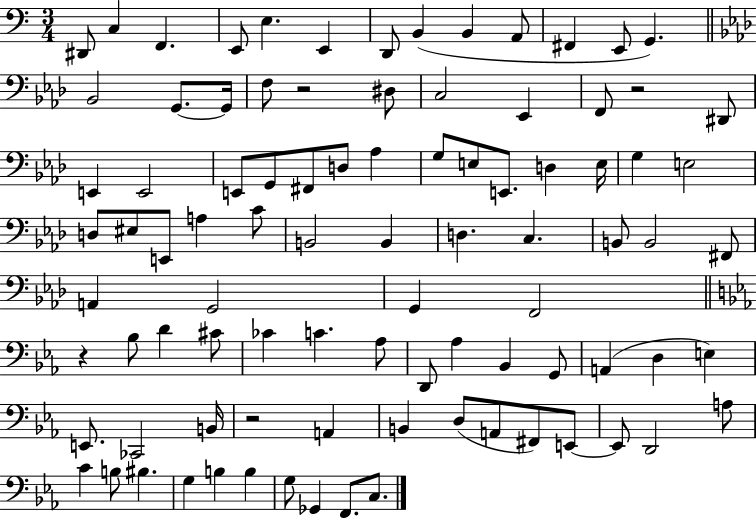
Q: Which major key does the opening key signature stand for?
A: C major